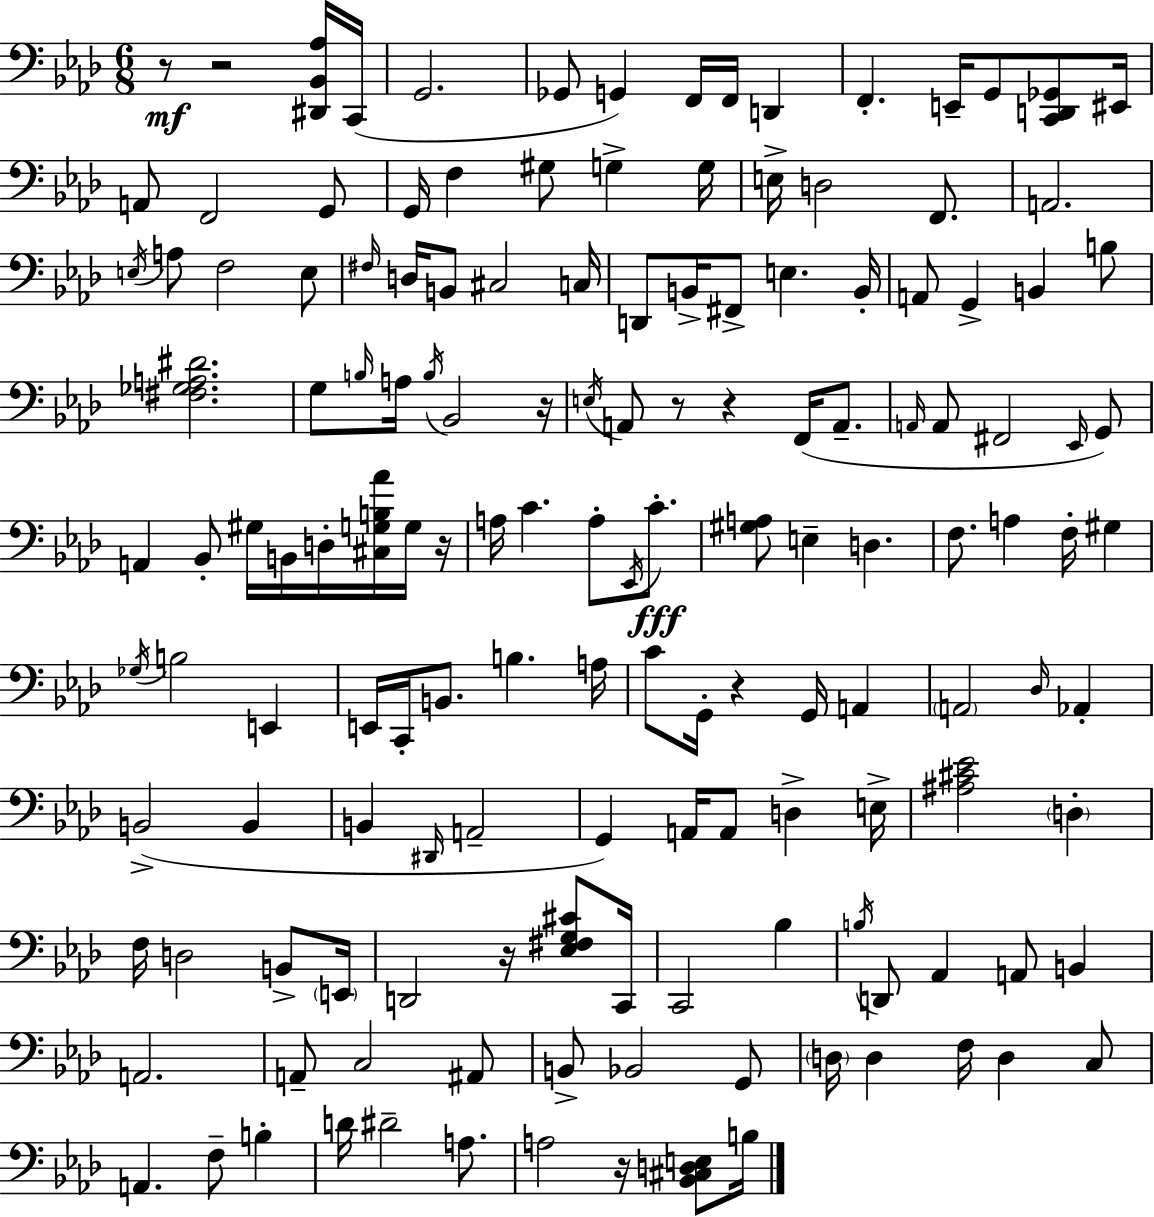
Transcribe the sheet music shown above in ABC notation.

X:1
T:
M:6/8
L:1/8
K:Ab clef=bass
!mf!z z4 [^D,,B,,A,]/2 (C,,/2 | G,,6 | _G,, =G,,2) F,,/2 F,,/2 =D,,2 | .F,,3 !tenuto!=E,,/2 G,, [C,,=D,,_G,,] ^E,,/2 |
=A,, F,,4 G,, | G,,/2 F,2 ^G, !accent!=G,2 =G,/2 | !accent!=E,/2 =D,4 F,,3/2 | =A,,6 |
{/=E,/2} =A, F,4 =E, | {^F,/2} =D,/2 =B,, ^C,4 =C,/2 | =D,, !accent!=B,,/2 !accent!^F,, =E,3 .=B,,/2 | =A,, !accent!G,,2 =B,,2 =B, |
[^F,_G,=A,^D]6 | G, {=B,/2} =A,/2 {/=B,/2} _B,,4 z/2 | {/=E,/2} =A,, z z2 (F,,/2 !tenuto!=A,,3/2 | {=A,,/2} =A,, ^F,,4 {E,,/2} G,,) |
=A,,2 .B,, ^G,/2 =B,,/2 .=D,/2 [^C,=G,=B,_A]/2 =G,/2 z/2 | =A,/2 C3 .=A, {/E,,/2} !fff!.C3/2 | [^G,=A,] !tenuto!=E,2 =D,3 | F,3/2 =A,2 .F,/2 ^G,2 |
{/_G,/2} =B,4 =E,,2 | =E,,/2 .C,,/2 =B,,3/2 =B,3 =A,/2 | C .G,,/2 z2 G,,/2 =A,,2 | =A,,4 {D,/2} ._A,,2 |
(!accent!=B,,4 =B,,2 | =B,,2 {^D,,/2} !tenuto!=A,,4 | G,,2) =A,,/2 =A,, !accent!=D,2 !accent!=E,/2 | [^A,^CE]4 .=D,2 |
F,/2 =D,4 !accent!=B,, =E,,/2 | =D,,4 z/2 [E,^F,G,^C] =C,,/2 | C,,4 B,2 | {/=B,/2} =D,, A,,2 =A,, =B,,2 |
=A,,6 | !tenuto!=A,, C,4 ^A,, | !accent!=B,, _B,,4 G,, | =D,/2 =D,2 F,/2 =D,2 C, |
=A,,3 !tenuto!F, .=B,2 | =D/2 !tenuto!^D4 =A,3/2 | =A,4 z/2 [B,,^C,=D,=E,] =B,/2 |]